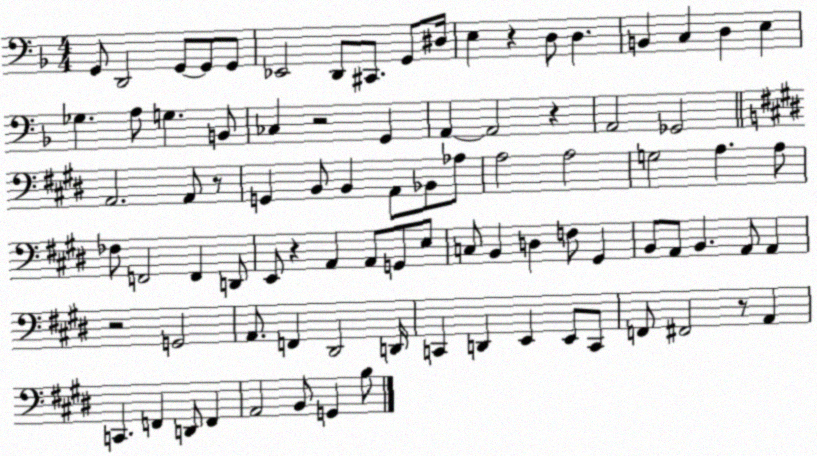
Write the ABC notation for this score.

X:1
T:
M:4/4
L:1/8
K:F clef=bass
G,, D,,4 G,,- G,, G,, | _E,,4 D,, ^C,,3/2 G,, ^D,/2 | E,2 z2 D, D,3 | =B,,2 C,2 D,2 E,2 |
_G,3 A, =G,3 =B,, | _C,2 z4 G,,2 | A,,2- A,,4 z2 | A,,4 _G,,4 ||
K:E clef=bass
A,,6 A,, z | =G,,2 B,, B,,2 A,, _B,, _A, | A,4 A,4 | =G,4 A,3 A, |
_F, =F,,4 =F,,2 =D,, | E,, z2 A,,2 A,, =G,, E, | =C, B,,2 =D,2 =F, G,,2 | B,, A,, B,,3 A,, A,,2 |
z4 =G,,4 | A,,3/2 =F,,2 D,,4 =D,,/2 | =C,,2 =D,,2 E,,2 E,, =C,, | =F,, ^F,,4 z A,,2 |
=C,,3 =F,,2 =D,, =F,,2 | A,,4 B,, =G,,2 B, |]